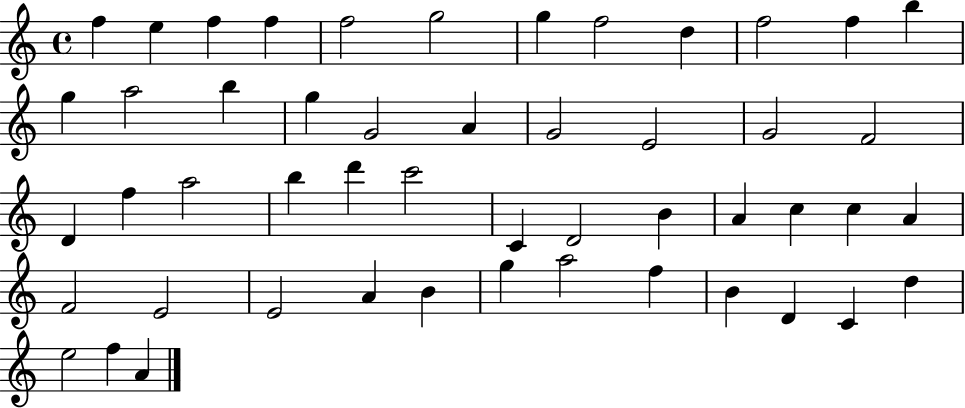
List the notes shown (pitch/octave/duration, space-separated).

F5/q E5/q F5/q F5/q F5/h G5/h G5/q F5/h D5/q F5/h F5/q B5/q G5/q A5/h B5/q G5/q G4/h A4/q G4/h E4/h G4/h F4/h D4/q F5/q A5/h B5/q D6/q C6/h C4/q D4/h B4/q A4/q C5/q C5/q A4/q F4/h E4/h E4/h A4/q B4/q G5/q A5/h F5/q B4/q D4/q C4/q D5/q E5/h F5/q A4/q